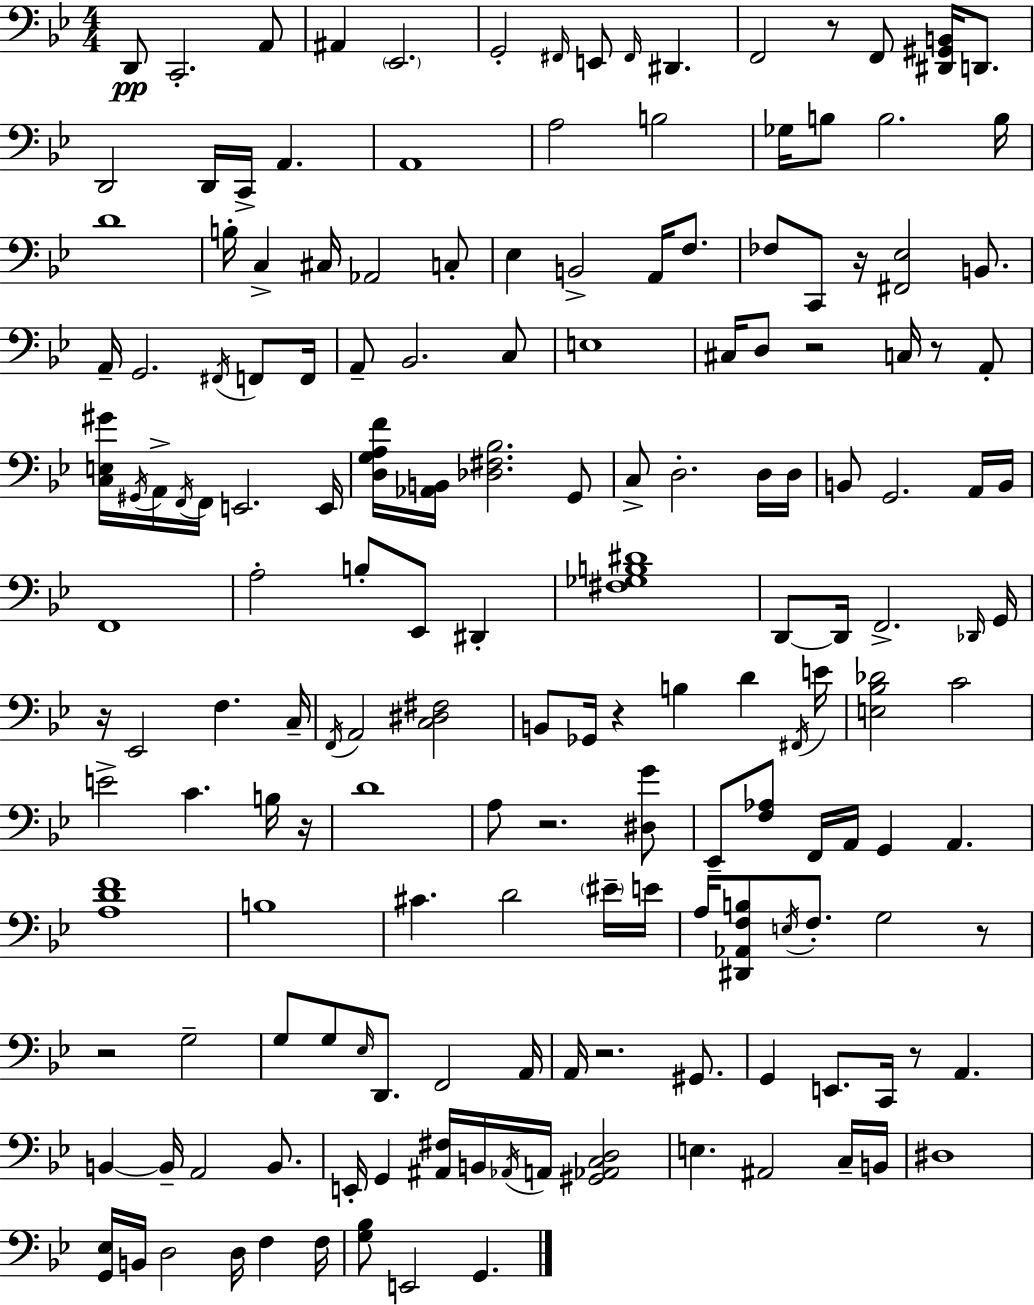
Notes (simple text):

D2/e C2/h. A2/e A#2/q Eb2/h. G2/h {F#2/s} E2/e {F#2/s} D#2/q. F2/h R/e F2/e [D#2,G#2,B2]/s D2/e. D2/h D2/s C2/s A2/q. A2/w A3/h B3/h Gb3/s B3/e B3/h. B3/s D4/w B3/s C3/q C#3/s Ab2/h C3/e Eb3/q B2/h A2/s F3/e. Fb3/e C2/e R/s [F#2,Eb3]/h B2/e. A2/s G2/h. {F#2/s} F2/e F2/s A2/e Bb2/h. C3/e E3/w C#3/s D3/e R/h C3/s R/e A2/e [C3,E3,G#4]/s {G#2/s} A2/s {F2/s} F2/s E2/h. E2/s [D3,G3,A3,F4]/s [Ab2,B2]/s [Db3,F#3,Bb3]/h. G2/e C3/e D3/h. D3/s D3/s B2/e G2/h. A2/s B2/s F2/w A3/h B3/e Eb2/e D#2/q [F#3,Gb3,B3,D#4]/w D2/e D2/s F2/h. {Db2/s} G2/s R/s Eb2/h F3/q. C3/s {F2/s} A2/h [C3,D#3,F#3]/h B2/e Gb2/s R/q B3/q D4/q {F#2/s} E4/s [E3,Bb3,Db4]/h C4/h E4/h C4/q. B3/s R/s D4/w A3/e R/h. [D#3,G4]/e Eb2/e [F3,Ab3]/e F2/s A2/s G2/q A2/q. [A3,D4,F4]/w B3/w C#4/q. D4/h E#4/s E4/s A3/s [D#2,Ab2,F3,B3]/e {E3/s} F3/e. G3/h R/e R/h G3/h G3/e G3/e {Eb3/s} D2/e. F2/h A2/s A2/s R/h. G#2/e. G2/q E2/e. C2/s R/e A2/q. B2/q B2/s A2/h B2/e. E2/s G2/q [A#2,F#3]/s B2/s {Ab2/s} A2/s [G#2,Ab2,C3,D3]/h E3/q. A#2/h C3/s B2/s D#3/w [G2,Eb3]/s B2/s D3/h D3/s F3/q F3/s [G3,Bb3]/e E2/h G2/q.